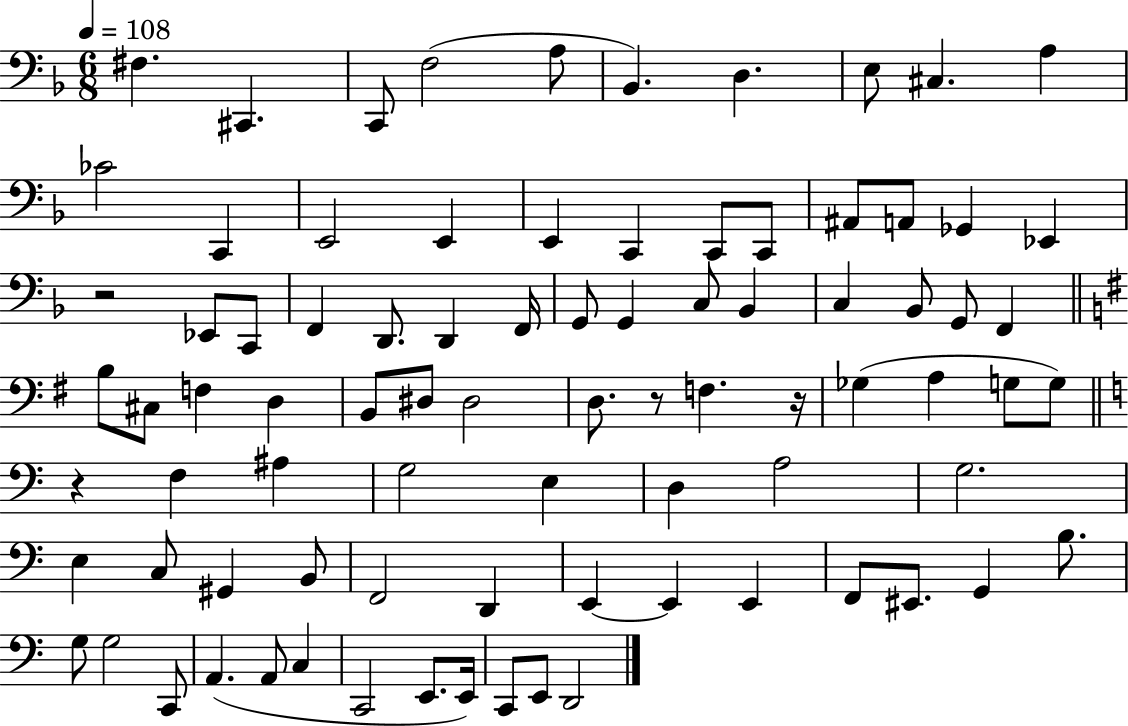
X:1
T:
M:6/8
L:1/8
Q:1/4=108
K:F clef=bass
^F,3 ^C,,3 | C,, (F,4 A, | B,,3) D,3 | E, ^C,3 A,2 |
_C4 =C,,2 | E,,4 E,,2 | E,,2 C,,2 C,, C,, | ^A,, =A,, _G,,2 _E,,2 |
z4 _E,, C,, | F,,2 D,,3/2 D,,2 F,,/2 | G,, G,,2 C, B,,2 | C,2 B,, G,, F,,2 ||
K:G clef=bass
B, ^C, =F,2 D,2 | B,, ^D, ^D,4 | D,3/2 z =F,3 z/2 | (_G,2 A,2 =G, =G,) ||
K:C clef=bass
z2 F,2 ^A,2 | G,4 E,2 | D,2 A,4 | G,6 |
E,2 C, ^G,,2 B,, | F,,4 D,,2 | E,,2- E,,2 E,,2 | F,, ^E,,3/2 G,,2 B,3/2 |
G, G,4 C,, | (A,,3 A,, C,2 | C,,4 E,,3/2 E,,/2) | C,, E,, D,,4 |]